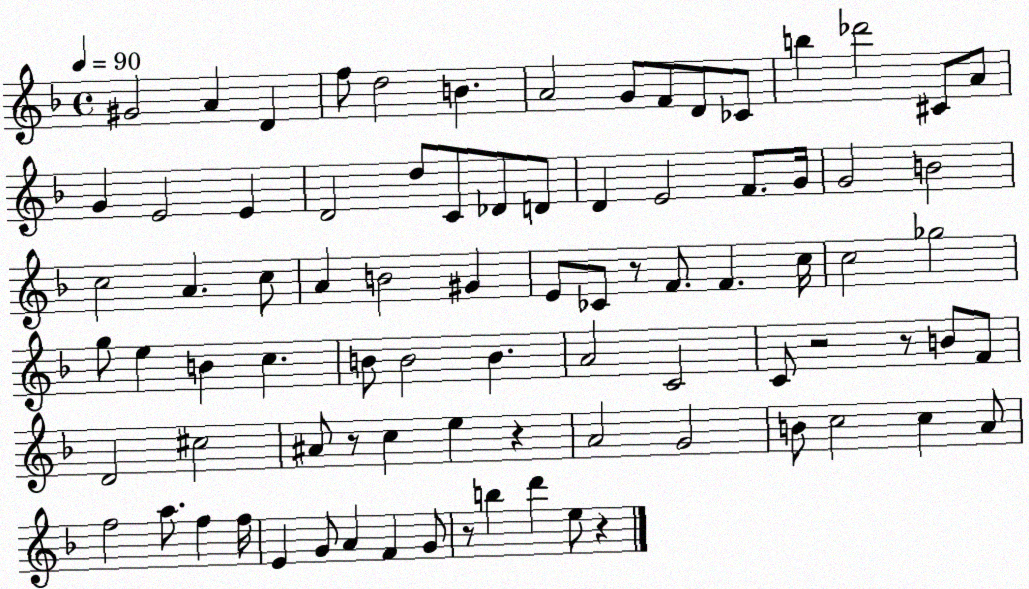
X:1
T:
M:C
L:1/8
Q:1/4=90
K:F
^G4 A2 D2 | f d4 =B3 | A4 G F D _C | =b2 _d'4 ^C A |
G2 E4 E2 | D4 d C _D =D | D2 E4 F3/2 G/2 | G4 =B4 |
c4 A3 c | A2 =B4 ^G2 | E _C z F3/2 F3 =c/2 | c4 _g4 |
g e2 =B2 c3 | =B =B4 =B3 | A4 C4 | C z4 z =B F |
D4 ^c4 | ^A z c2 e2 z2 | A4 G4 | =B c4 c2 A |
f4 a3/2 f2 f/2 | E2 G A2 F2 G | z =b2 d'2 e z2 |]